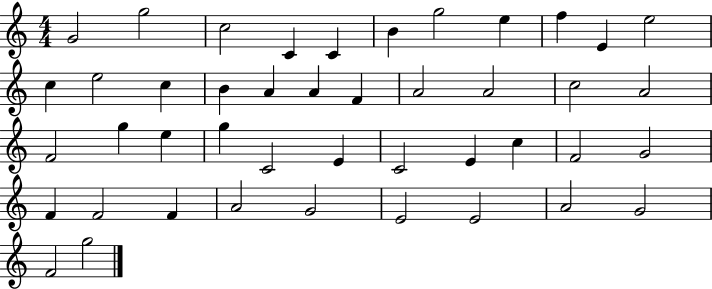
{
  \clef treble
  \numericTimeSignature
  \time 4/4
  \key c \major
  g'2 g''2 | c''2 c'4 c'4 | b'4 g''2 e''4 | f''4 e'4 e''2 | \break c''4 e''2 c''4 | b'4 a'4 a'4 f'4 | a'2 a'2 | c''2 a'2 | \break f'2 g''4 e''4 | g''4 c'2 e'4 | c'2 e'4 c''4 | f'2 g'2 | \break f'4 f'2 f'4 | a'2 g'2 | e'2 e'2 | a'2 g'2 | \break f'2 g''2 | \bar "|."
}